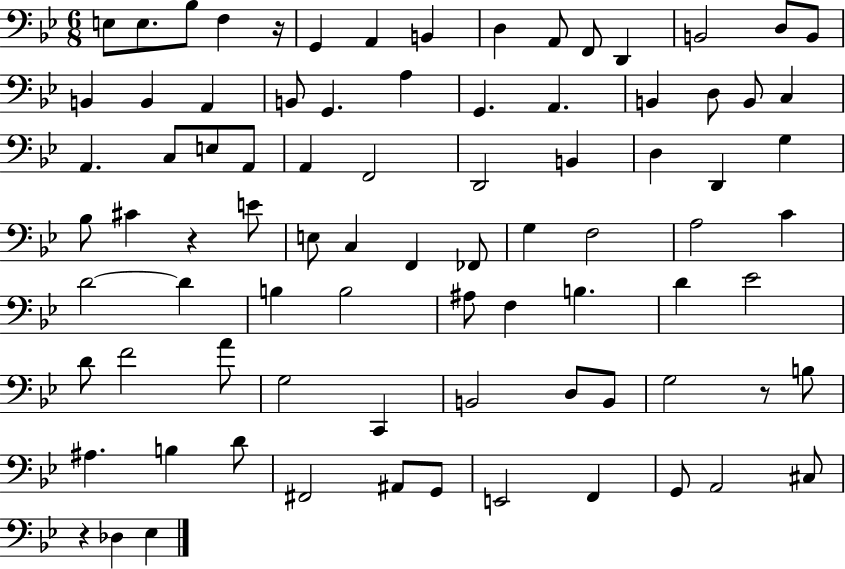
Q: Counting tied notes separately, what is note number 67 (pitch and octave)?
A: B3